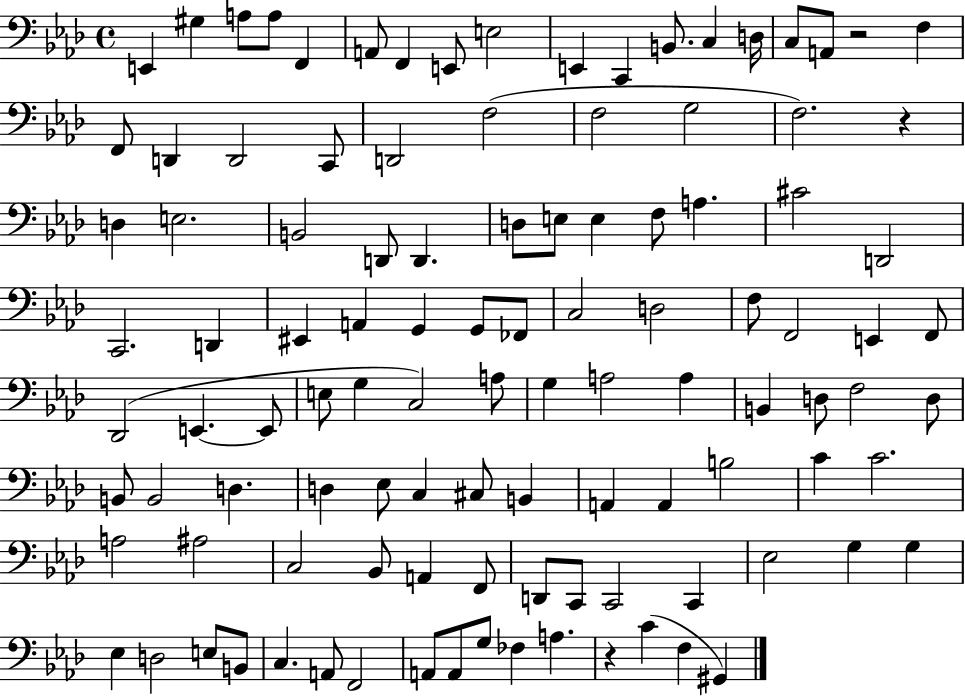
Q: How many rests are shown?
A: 3